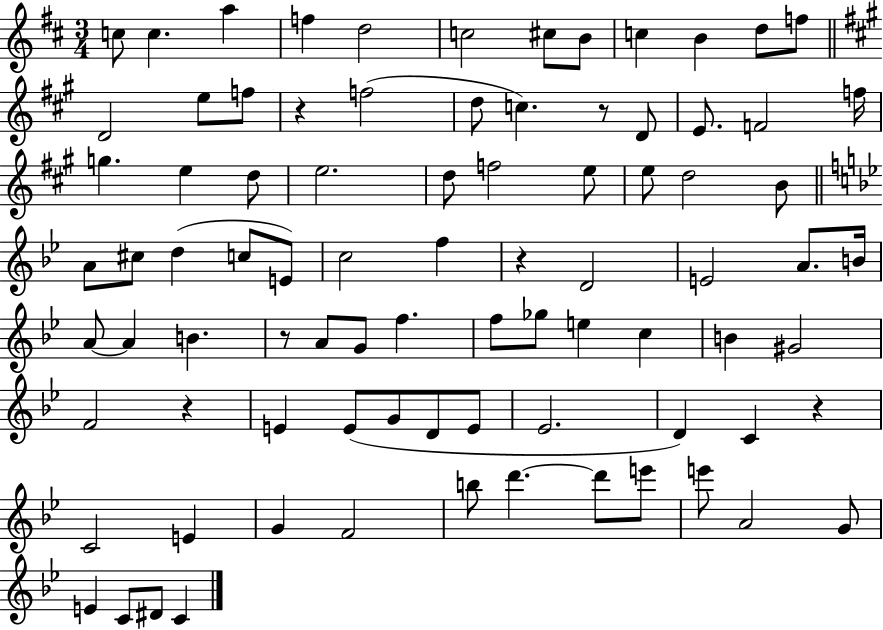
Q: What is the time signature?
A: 3/4